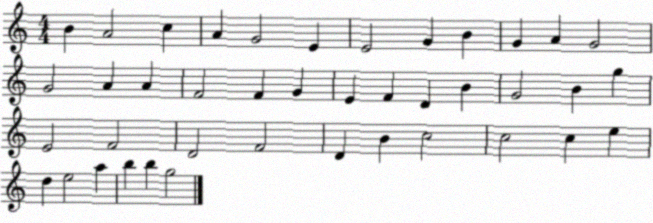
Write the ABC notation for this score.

X:1
T:
M:4/4
L:1/8
K:C
B2 A4 c2 | A2 G4 E2 | E4 G2 B2 | G2 A2 G4 |
G4 A2 A2 | F4 F2 G2 | E2 F2 D2 B2 | G4 B2 g2 |
E4 F4 | D4 F4 | D2 B2 c4 | c4 c2 e2 |
d2 e4 a2 | b2 b2 g4 |]